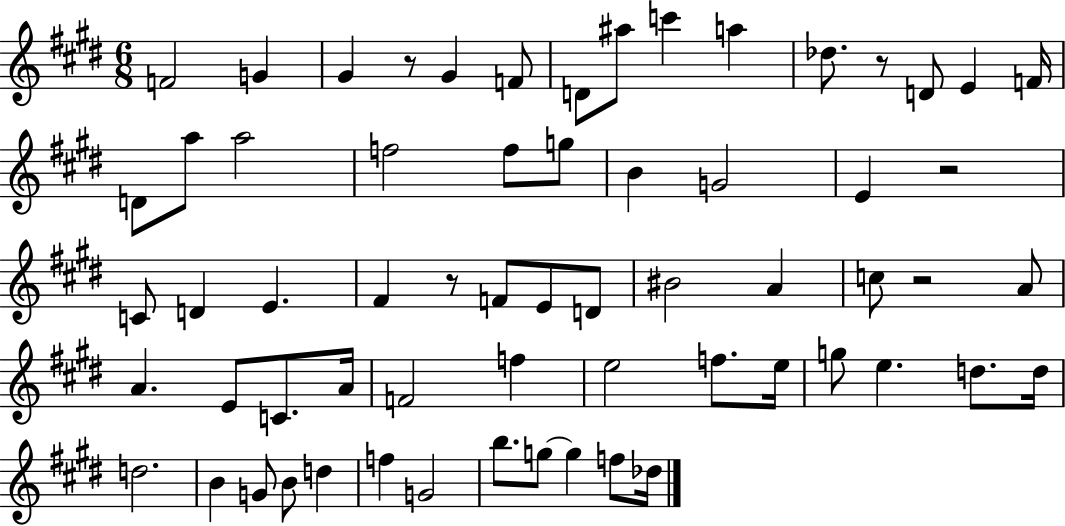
X:1
T:
M:6/8
L:1/8
K:E
=F4 =G2 | G2 z G2 =F | =D ^a =c'2 =a2 | _d3/2 z =D E2 =F/2 |
=D a a4 | =f4 =f =g | B2 =G4 | E2 z4 |
=C =D2 E3 | F2 z =F E =D | ^B4 A2 | =c z4 A |
A3 E =C3/2 A/2 | =F4 =f2 | e4 =f3/2 e/2 | =g e3 =d3/2 =d/2 |
=d6 | B2 =G B =d2 | =f2 =G4 | b3/2 =g- =g2 =f _d/2 |]